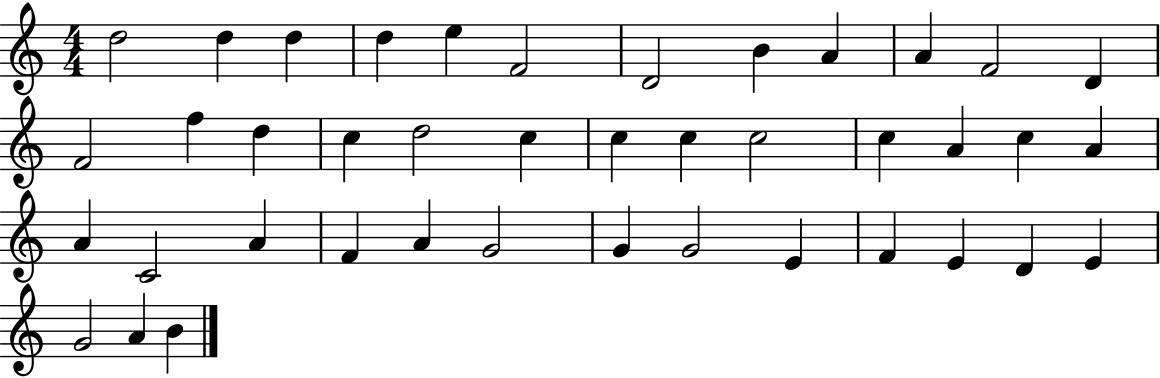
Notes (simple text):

D5/h D5/q D5/q D5/q E5/q F4/h D4/h B4/q A4/q A4/q F4/h D4/q F4/h F5/q D5/q C5/q D5/h C5/q C5/q C5/q C5/h C5/q A4/q C5/q A4/q A4/q C4/h A4/q F4/q A4/q G4/h G4/q G4/h E4/q F4/q E4/q D4/q E4/q G4/h A4/q B4/q